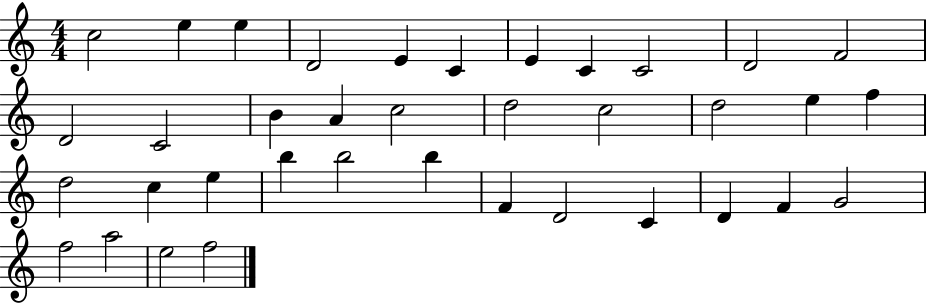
{
  \clef treble
  \numericTimeSignature
  \time 4/4
  \key c \major
  c''2 e''4 e''4 | d'2 e'4 c'4 | e'4 c'4 c'2 | d'2 f'2 | \break d'2 c'2 | b'4 a'4 c''2 | d''2 c''2 | d''2 e''4 f''4 | \break d''2 c''4 e''4 | b''4 b''2 b''4 | f'4 d'2 c'4 | d'4 f'4 g'2 | \break f''2 a''2 | e''2 f''2 | \bar "|."
}